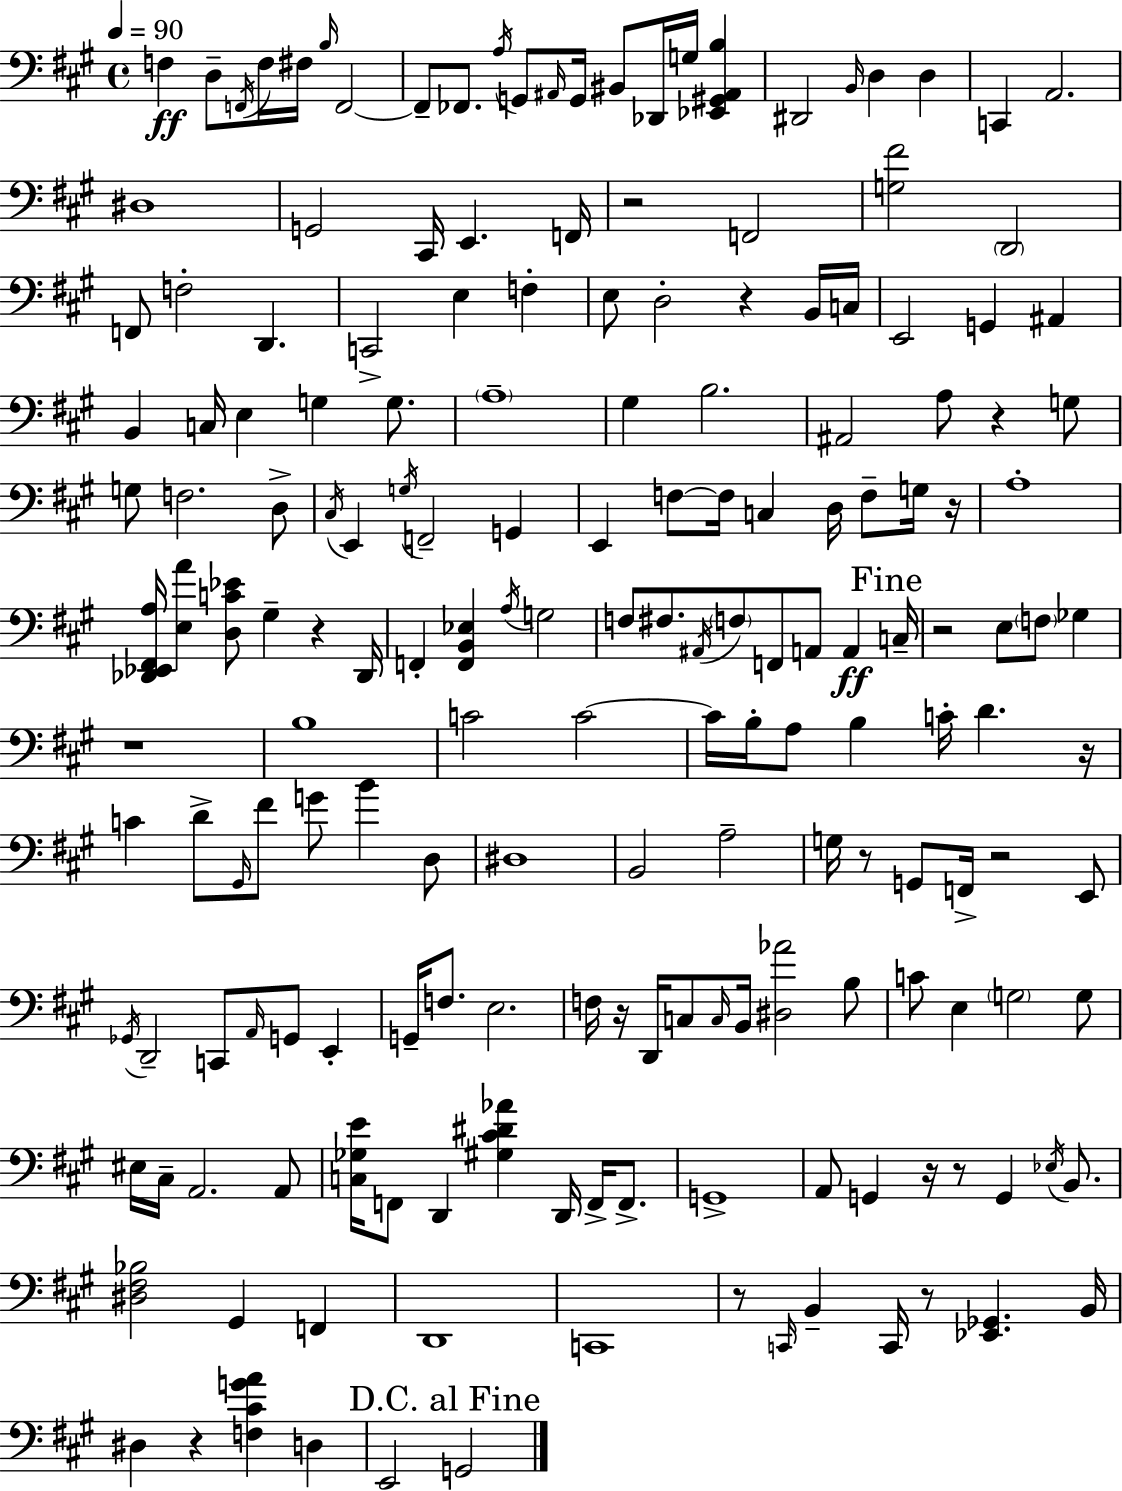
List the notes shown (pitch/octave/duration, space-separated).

F3/q D3/e {F2/s} F3/s F#3/s {B3/s} F2/h F2/e Fb2/e. {A3/s} G2/e {A#2/s} G2/s B#2/e Db2/s G3/s [Eb2,G#2,A#2,B3]/q D#2/h {B2/s} D3/q D3/q C2/q A2/h. D#3/w G2/h C#2/s E2/q. F2/s R/h F2/h [G3,F#4]/h D2/h F2/e F3/h D2/q. C2/h E3/q F3/q E3/e D3/h R/q B2/s C3/s E2/h G2/q A#2/q B2/q C3/s E3/q G3/q G3/e. A3/w G#3/q B3/h. A#2/h A3/e R/q G3/e G3/e F3/h. D3/e {C#3/s} E2/q {G3/s} F2/h G2/q E2/q F3/e F3/s C3/q D3/s F3/e G3/s R/s A3/w [Db2,Eb2,F#2,A3]/s [E3,A4]/q [D3,C4,Eb4]/e G#3/q R/q Db2/s F2/q [F2,B2,Eb3]/q {A3/s} G3/h F3/e F#3/e. {A#2/s} F3/e F2/e A2/e A2/q C3/s R/h E3/e F3/e Gb3/q R/w B3/w C4/h C4/h C4/s B3/s A3/e B3/q C4/s D4/q. R/s C4/q D4/e {G#2/s} F#4/e G4/e B4/q D3/e D#3/w B2/h A3/h G3/s R/e G2/e F2/s R/h E2/e {Gb2/s} D2/h C2/e {A2/s} G2/e E2/q G2/s F3/e. E3/h. F3/s R/s D2/s C3/e {C3/s} B2/s [D#3,Ab4]/h B3/e C4/e E3/q G3/h G3/e E#3/s C#3/s A2/h. A2/e [C3,Gb3,E4]/s F2/e D2/q [G#3,C#4,D#4,Ab4]/q D2/s F2/s F2/e. G2/w A2/e G2/q R/s R/e G2/q {Eb3/s} B2/e. [D#3,F#3,Bb3]/h G#2/q F2/q D2/w C2/w R/e {C2/s} B2/q C2/s R/e [Eb2,Gb2]/q. B2/s D#3/q R/q [F3,C#4,G4,A4]/q D3/q E2/h G2/h